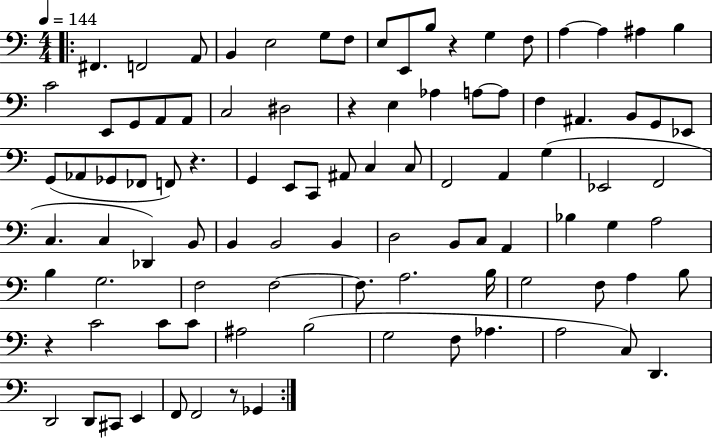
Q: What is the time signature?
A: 4/4